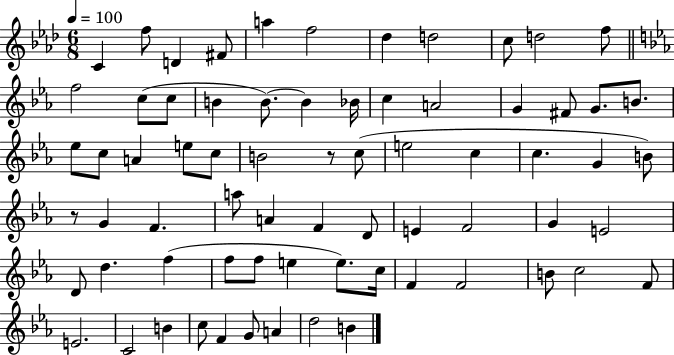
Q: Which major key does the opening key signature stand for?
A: Ab major